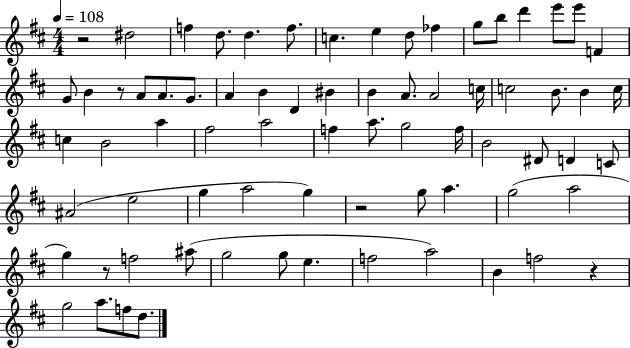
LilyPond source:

{
  \clef treble
  \numericTimeSignature
  \time 4/4
  \key d \major
  \tempo 4 = 108
  r2 dis''2 | f''4 d''8. d''4. f''8. | c''4. e''4 d''8 fes''4 | g''8 b''8 d'''4 e'''8 e'''8 f'4 | \break g'8 b'4 r8 a'8 a'8. g'8. | a'4 b'4 d'4 bis'4 | b'4 a'8. a'2 c''16 | c''2 b'8. b'4 c''16 | \break c''4 b'2 a''4 | fis''2 a''2 | f''4 a''8. g''2 f''16 | b'2 dis'8 d'4 c'8 | \break ais'2( e''2 | g''4 a''2 g''4) | r2 g''8 a''4. | g''2( a''2 | \break g''4) r8 f''2 ais''8( | g''2 g''8 e''4. | f''2 a''2) | b'4 f''2 r4 | \break g''2 a''8. f''8 d''8. | \bar "|."
}